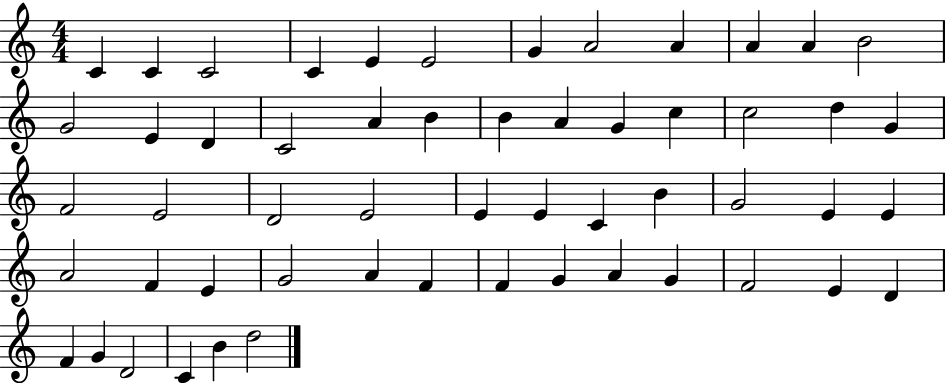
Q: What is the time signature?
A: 4/4